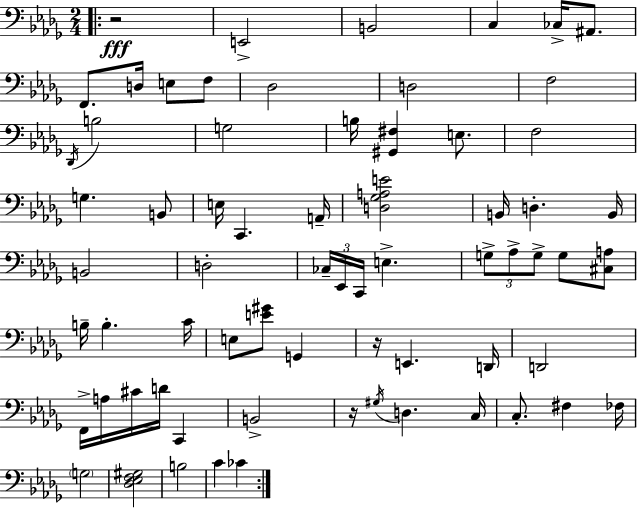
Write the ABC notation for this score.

X:1
T:
M:2/4
L:1/8
K:Bbm clef=bass
|: !fff!z4 | !accent!=E,,4 | =B,,4 | C,2 !accent!_C,/2 ^A,,3/2 |
F,,3/2 =D,/2 =E, F, | D,4 | =D,4 | F,4 |
{/D,,/2} =B,4 | =G,4 | =B,/2 [^G,,^F,]2 =E,3/2 | F,4 |
=G,3 =B,, | =E,/2 C,,3 !tenuto!=A,,/2 | [=D,G,=A,=E]4 | =B,,/2 .=D,3 =B,,/2 |
=B,,4 | .=D,4 | (3!tenuto!_C,/2 E,,/2 =C,,/2 !accent!=E,3 | (3!accent!=G, !accent!A, !accent!=G, =G, [^C,=A,] |
!tenuto!=B,/2 .=B,3 C/2 | =E, [=E^G] =G,,2 | z/2 =E,,3 =D,,/2 | =D,,4 |
!accent!F,,/2 =A,/2 ^C/2 =D/2 =C,,2 | !accent!=B,,4 | z/2 {/^G,/2} =D,3 C,/2 | .C,3/2 ^F,2 _F,/2 |
=G,4 | [D,E,F,^G,]4 | =B,4 | C2 _C2 :|